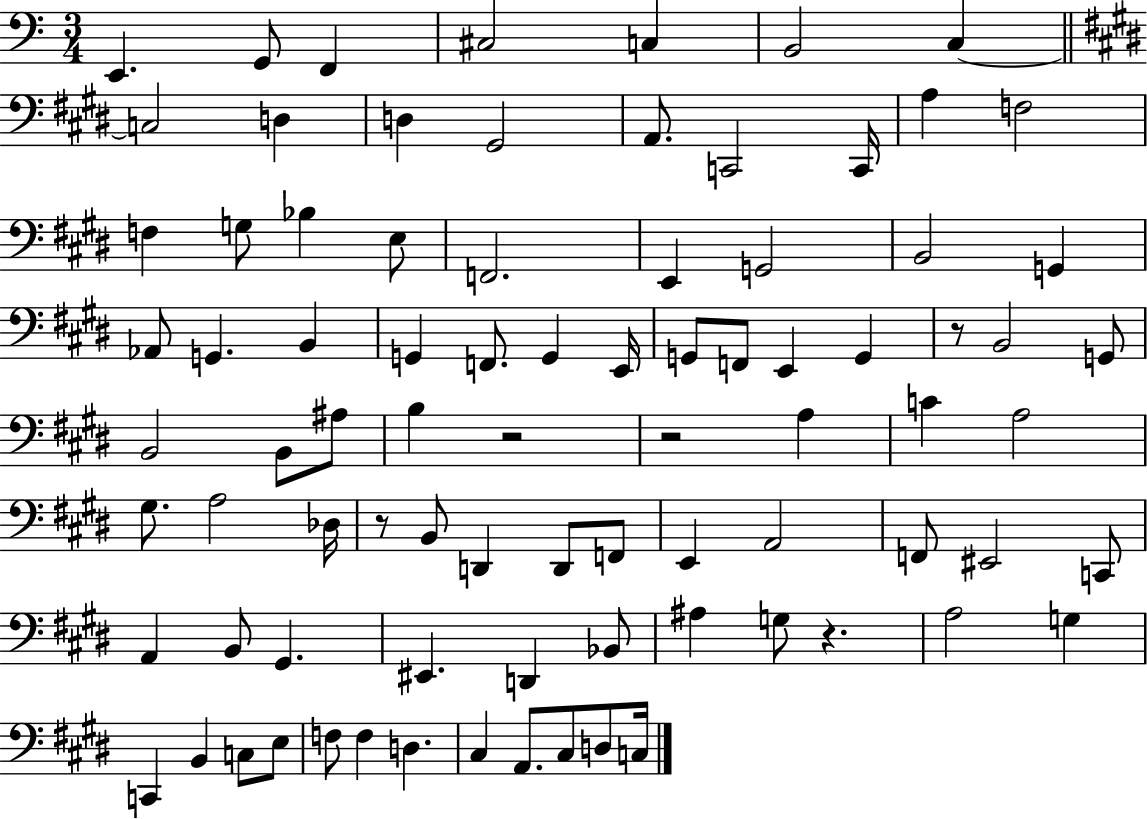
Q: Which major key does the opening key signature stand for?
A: C major